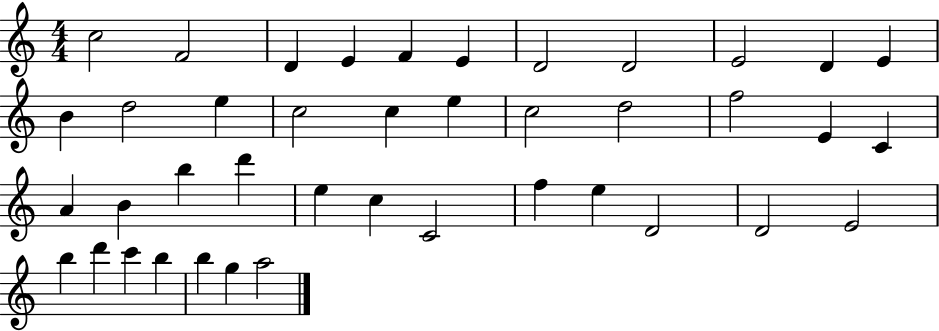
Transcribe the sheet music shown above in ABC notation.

X:1
T:
M:4/4
L:1/8
K:C
c4 F4 | D2 E2 F2 E2 | D4 D4 | E4 D2 E2 |
B2 d4 e2 | c4 c2 e2 | c4 d4 | f4 E2 C2 |
A2 B2 b2 d'2 | e2 c2 C4 | f2 e2 D4 | D4 E4 |
b2 d'2 c'2 b2 | b2 g2 a4 |]